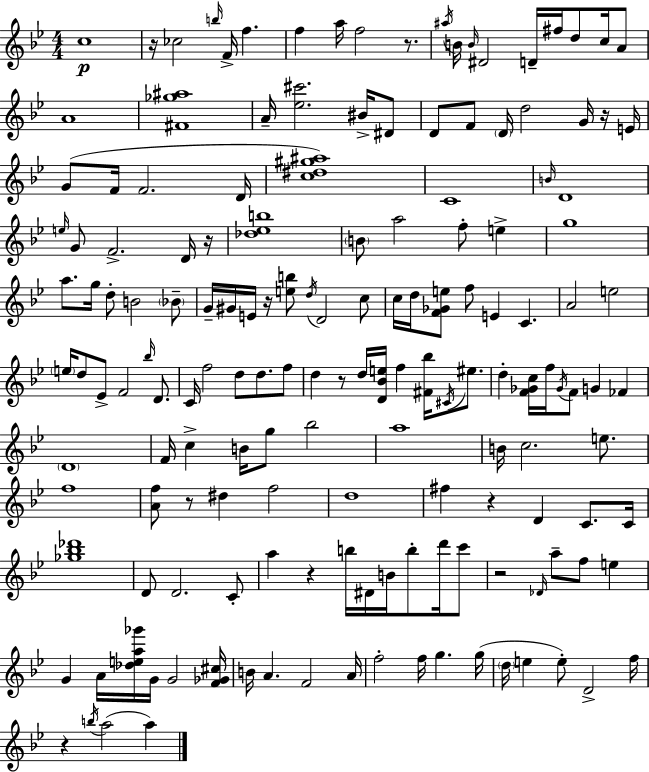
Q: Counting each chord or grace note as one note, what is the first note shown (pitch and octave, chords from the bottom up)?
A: C5